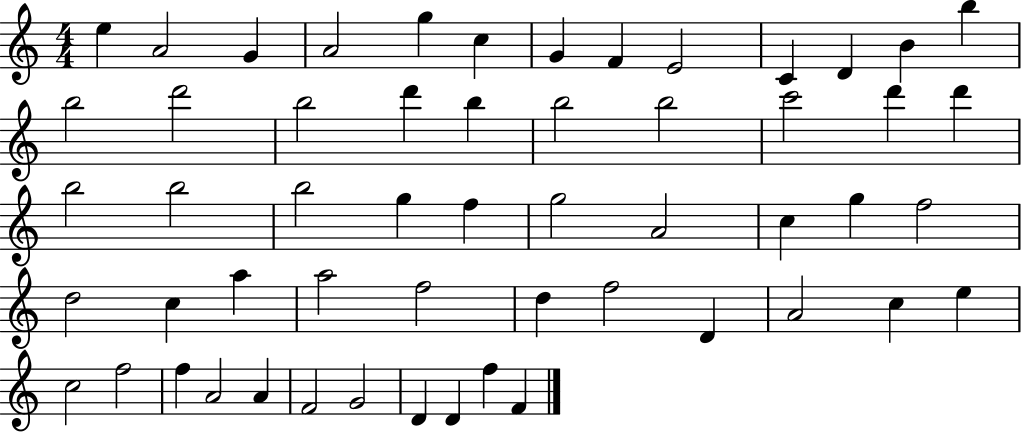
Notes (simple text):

E5/q A4/h G4/q A4/h G5/q C5/q G4/q F4/q E4/h C4/q D4/q B4/q B5/q B5/h D6/h B5/h D6/q B5/q B5/h B5/h C6/h D6/q D6/q B5/h B5/h B5/h G5/q F5/q G5/h A4/h C5/q G5/q F5/h D5/h C5/q A5/q A5/h F5/h D5/q F5/h D4/q A4/h C5/q E5/q C5/h F5/h F5/q A4/h A4/q F4/h G4/h D4/q D4/q F5/q F4/q